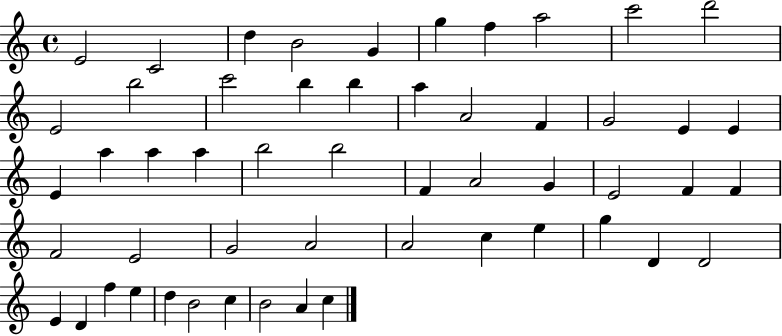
{
  \clef treble
  \time 4/4
  \defaultTimeSignature
  \key c \major
  e'2 c'2 | d''4 b'2 g'4 | g''4 f''4 a''2 | c'''2 d'''2 | \break e'2 b''2 | c'''2 b''4 b''4 | a''4 a'2 f'4 | g'2 e'4 e'4 | \break e'4 a''4 a''4 a''4 | b''2 b''2 | f'4 a'2 g'4 | e'2 f'4 f'4 | \break f'2 e'2 | g'2 a'2 | a'2 c''4 e''4 | g''4 d'4 d'2 | \break e'4 d'4 f''4 e''4 | d''4 b'2 c''4 | b'2 a'4 c''4 | \bar "|."
}